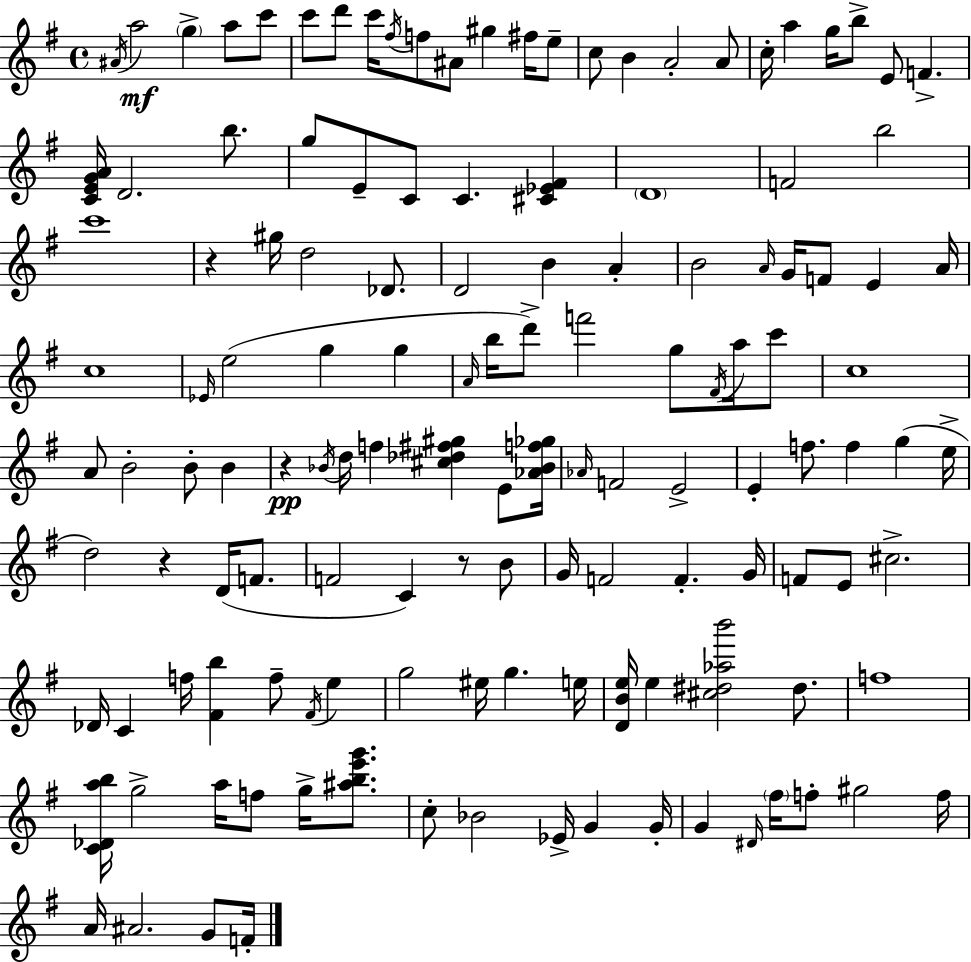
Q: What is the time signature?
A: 4/4